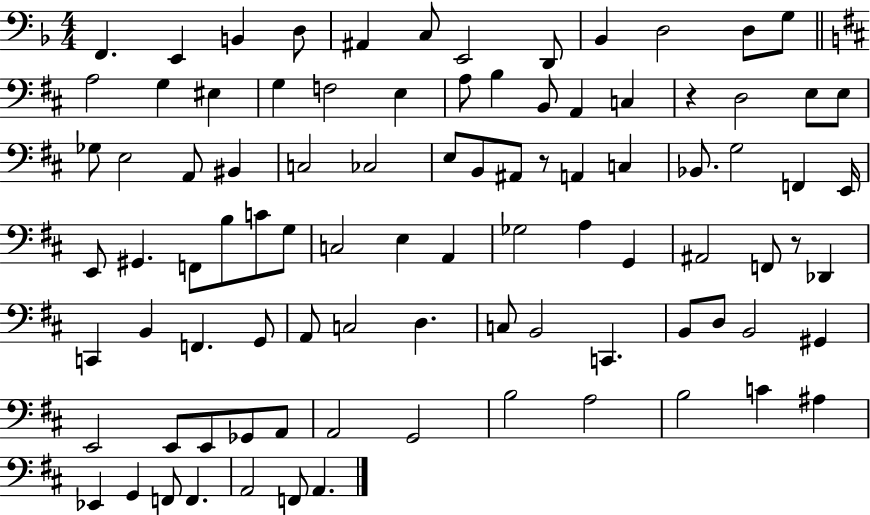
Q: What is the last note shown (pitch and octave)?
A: A2